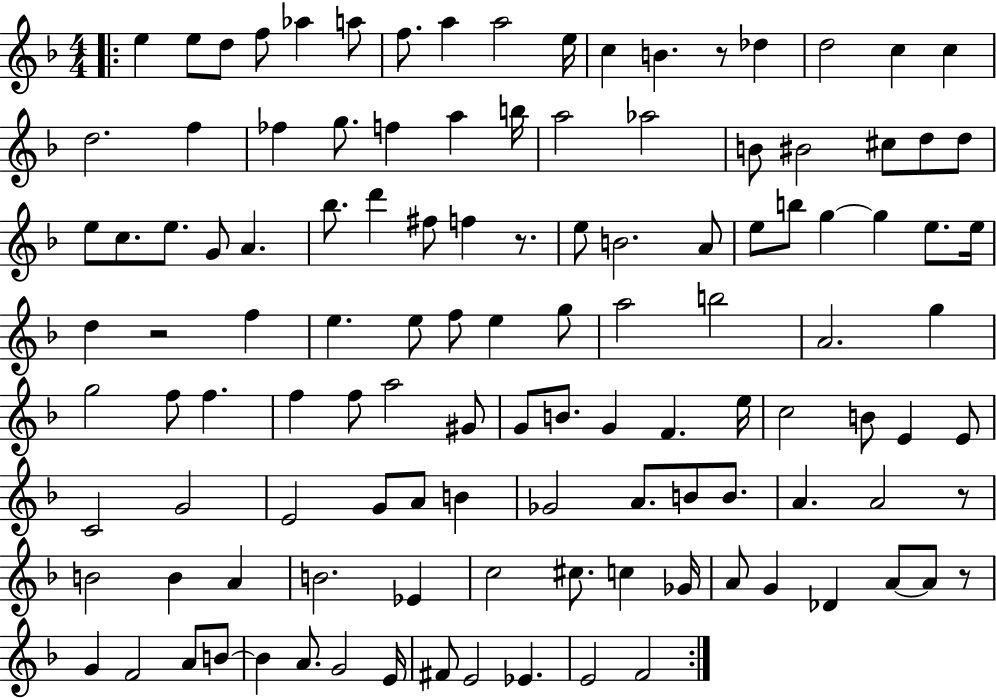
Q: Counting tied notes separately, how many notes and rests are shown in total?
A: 119